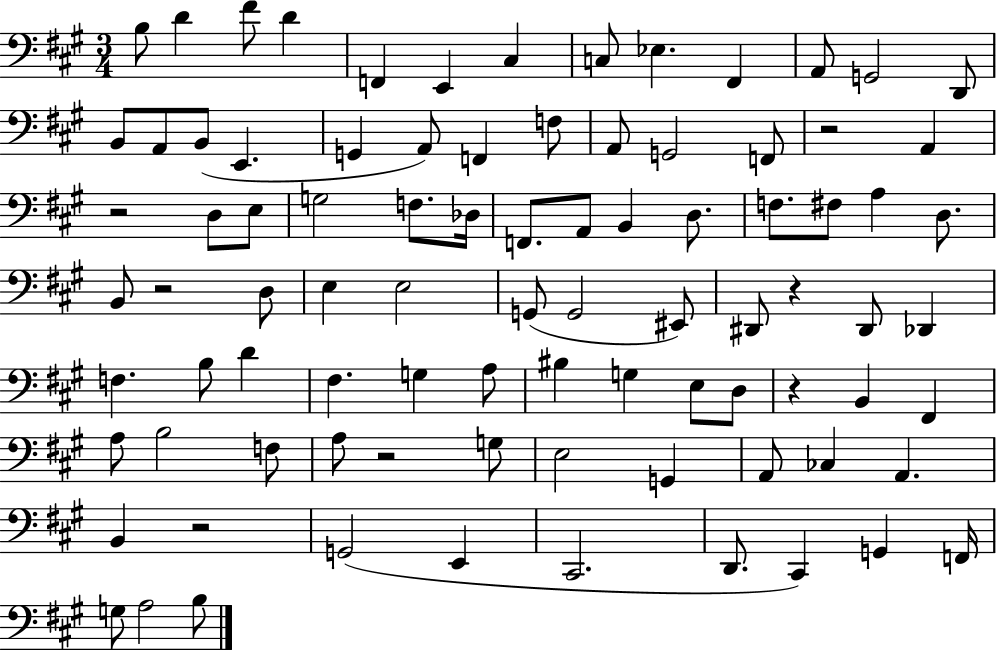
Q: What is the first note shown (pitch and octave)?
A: B3